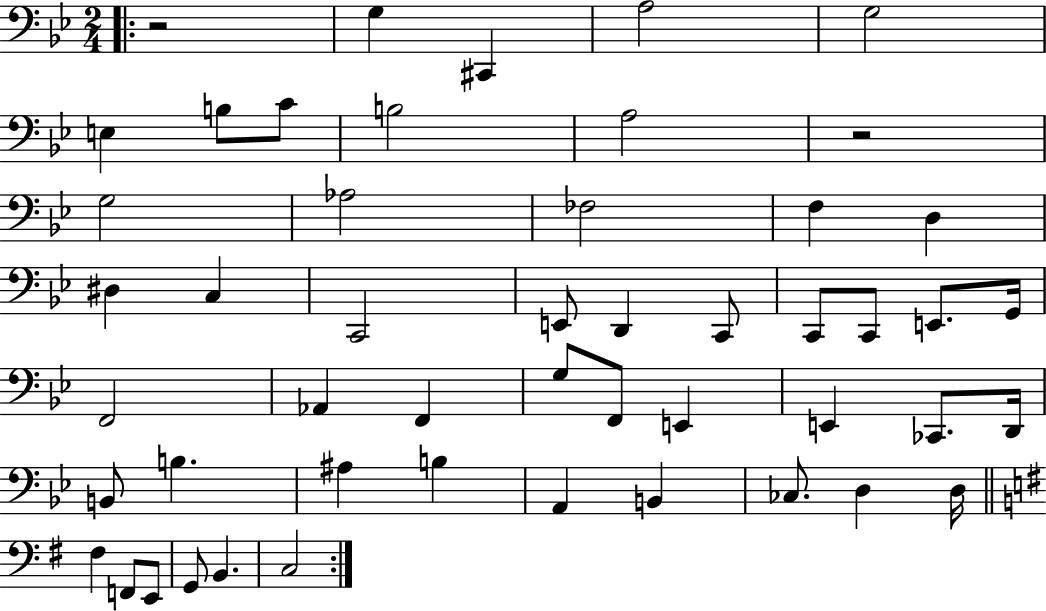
X:1
T:
M:2/4
L:1/8
K:Bb clef=bass
|: z4 | G,2 ^C,,2 | A,4 | G,4 |
=E,2 =B, C | =B,4 | A,4 | z4 |
G,4 | _A,4 | _F,4 | F,2 D,2 |
^D,2 C,2 | C,,4 | =E,, D,,2 C,, | C,, C,, =E,,3/2 G,,/2 |
F,,4 | _A,,2 F,,2 | G, F,, =E,,2 | =E,,2 _C,,3/2 D,,/2 |
=B,, =B,3 | ^A,2 =B,2 | A,,2 =B,,2 | _C,3/2 D,2 D,/2 ||
K:G clef=bass
F,2 =F,, E,, | G,, B,,3 | C,4 :|